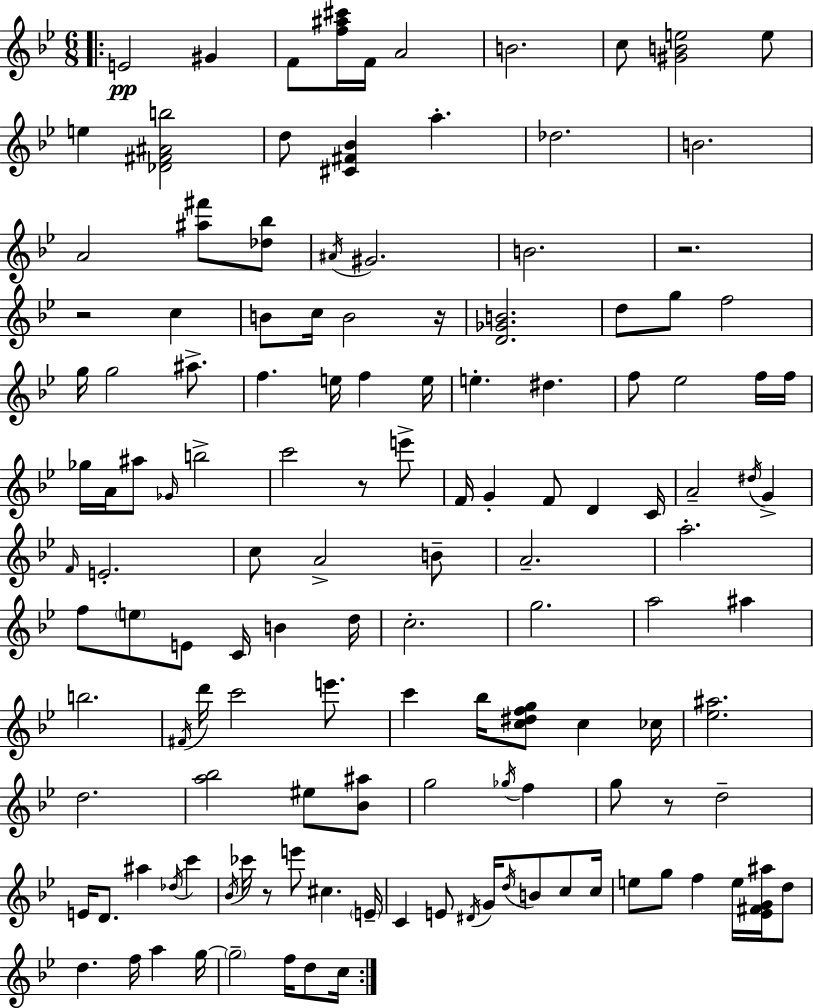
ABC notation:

X:1
T:
M:6/8
L:1/8
K:Bb
|: !pp!=E4 ^G2 | F [f^a^c']/2 F/2 =A4 | =B6 | c [^G=B=e]4 =e |
=e2 [_D^F^A=b]4 | d [^C^FB]2 .a3 | _d6 | =B6 |
A4 [^a^f'] [_db] | {/^A/2} ^G6 | =B6 | z6 |
z4 c2 | =B c/2 =B4 z/2 | [D_G=B]6 | d g f4 |
g/2 g4 !accent!^a3/2 | f3 =e/2 f2 =e/2 | .=e3 ^d3 | f e4 f/2 f/2 |
_g/2 A/2 ^a {_G/2} !accent!=b4 | c'4 z !accent!=e' | F/2 .G2 F D2 C/2 | !tenuto!A4 {/^d/2} !accent!G2 |
{F/2} .=E6 | c !accent!A4 !tenuto!=B | !tenuto!A6 | .a6 |
f =e =E C/2 =B2 d/2 | .c6 | g6 | a4 ^a2 |
=b6 | {/^F/2} d'/2 c'4 =e'3/2 | c'2 b/2 [c^dfg] c2 _c/2 | [e^a]6 |
d6 | [ab]4 ^e [B^a] | g4 {/_g/2} f2 | g z !tenuto!d4 |
=E/2 D3/2 ^a2 {/_d/2} c'2 | {/B/2} _c'/2 z =e' ^c3 !tenuto!=E/2 | C2 =E {/^D/2} G/2 {/=d/2} =B c c/2 | =e g f2 =e/2 [_E^FG^a]/2 d |
d3 f/2 a2 g/2- | !tenuto!g4 f/2 d c/2 :|